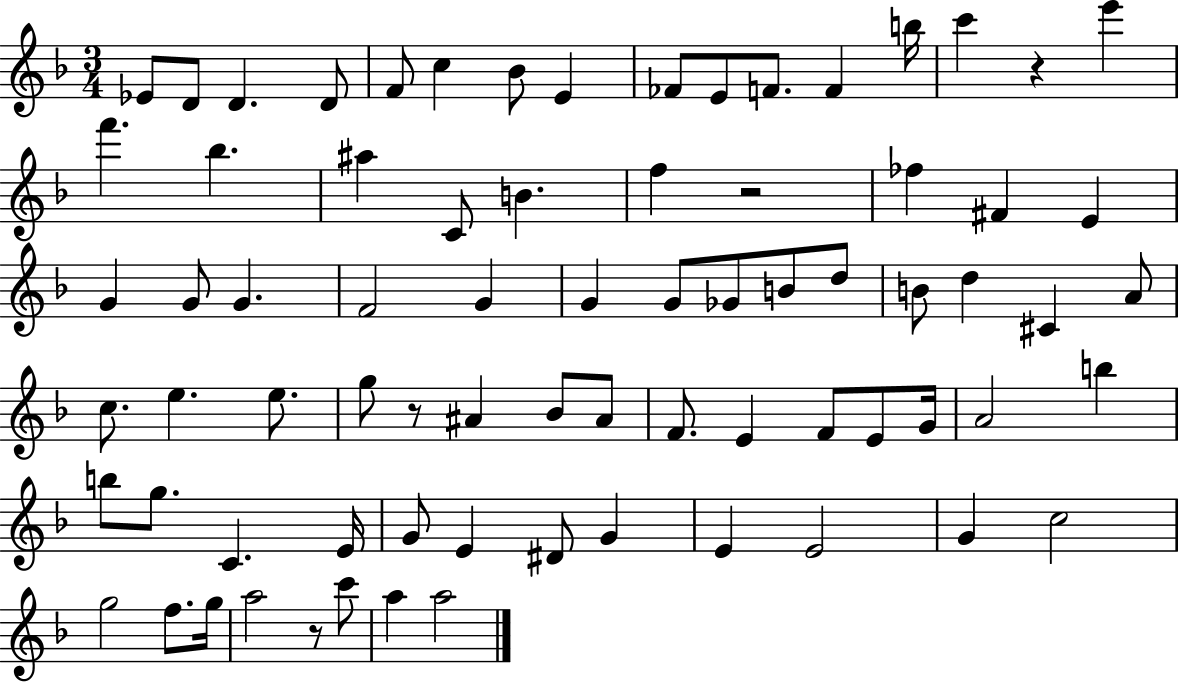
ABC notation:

X:1
T:
M:3/4
L:1/8
K:F
_E D D3 D | F c2 B E2 | _F E =F3/2 =F2 =b/2 | c'2 z2 e'2 |
f'3 b3 | ^a2 C =B3 | f2 z4 | _f2 ^F2 E2 |
G2 G G3 | F4 G2 | G2 G _G =B d | =B d2 ^C2 A |
c3/2 e3 e3/2 | g z ^A2 B ^A | F3/2 E2 F E G/2 | A4 =b2 |
=b g3/2 C3 E/2 | G E2 ^D G2 | E2 E4 | G2 c4 |
g4 f3/2 g/2 | a4 z c' | a2 a4 |]